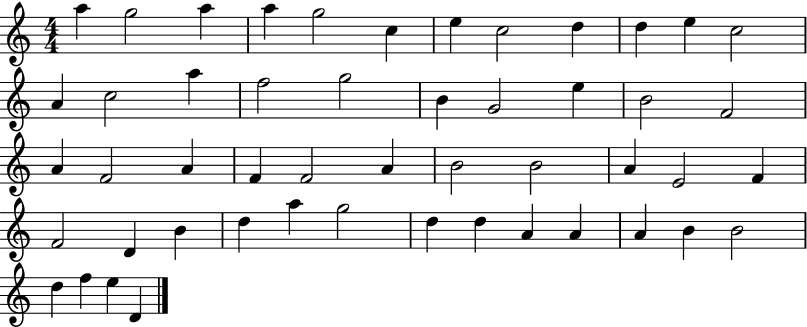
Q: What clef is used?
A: treble